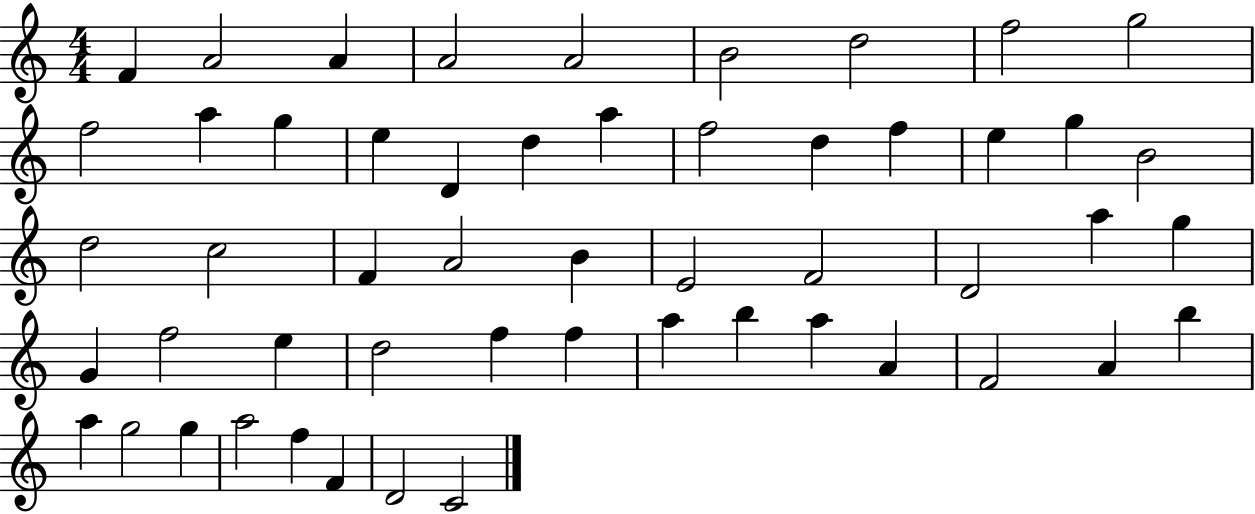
F4/q A4/h A4/q A4/h A4/h B4/h D5/h F5/h G5/h F5/h A5/q G5/q E5/q D4/q D5/q A5/q F5/h D5/q F5/q E5/q G5/q B4/h D5/h C5/h F4/q A4/h B4/q E4/h F4/h D4/h A5/q G5/q G4/q F5/h E5/q D5/h F5/q F5/q A5/q B5/q A5/q A4/q F4/h A4/q B5/q A5/q G5/h G5/q A5/h F5/q F4/q D4/h C4/h